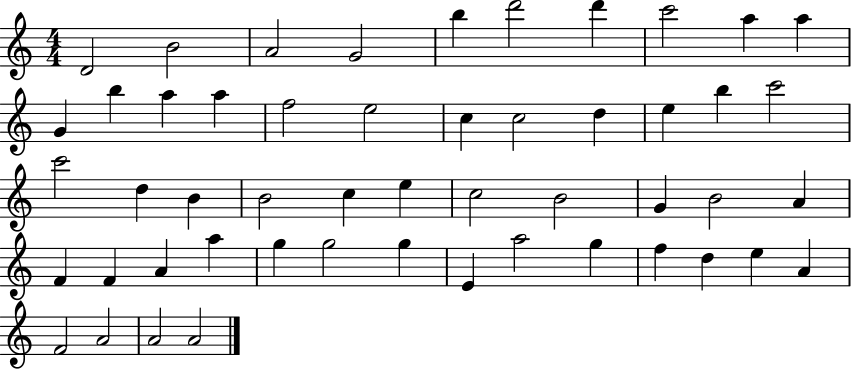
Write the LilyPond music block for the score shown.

{
  \clef treble
  \numericTimeSignature
  \time 4/4
  \key c \major
  d'2 b'2 | a'2 g'2 | b''4 d'''2 d'''4 | c'''2 a''4 a''4 | \break g'4 b''4 a''4 a''4 | f''2 e''2 | c''4 c''2 d''4 | e''4 b''4 c'''2 | \break c'''2 d''4 b'4 | b'2 c''4 e''4 | c''2 b'2 | g'4 b'2 a'4 | \break f'4 f'4 a'4 a''4 | g''4 g''2 g''4 | e'4 a''2 g''4 | f''4 d''4 e''4 a'4 | \break f'2 a'2 | a'2 a'2 | \bar "|."
}